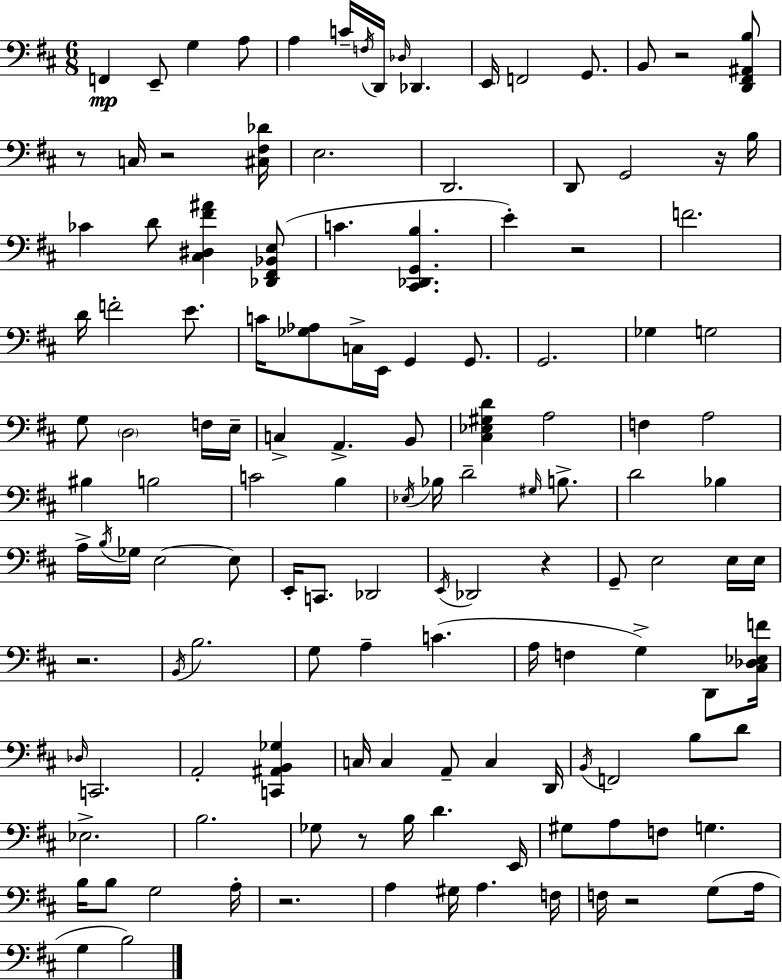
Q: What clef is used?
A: bass